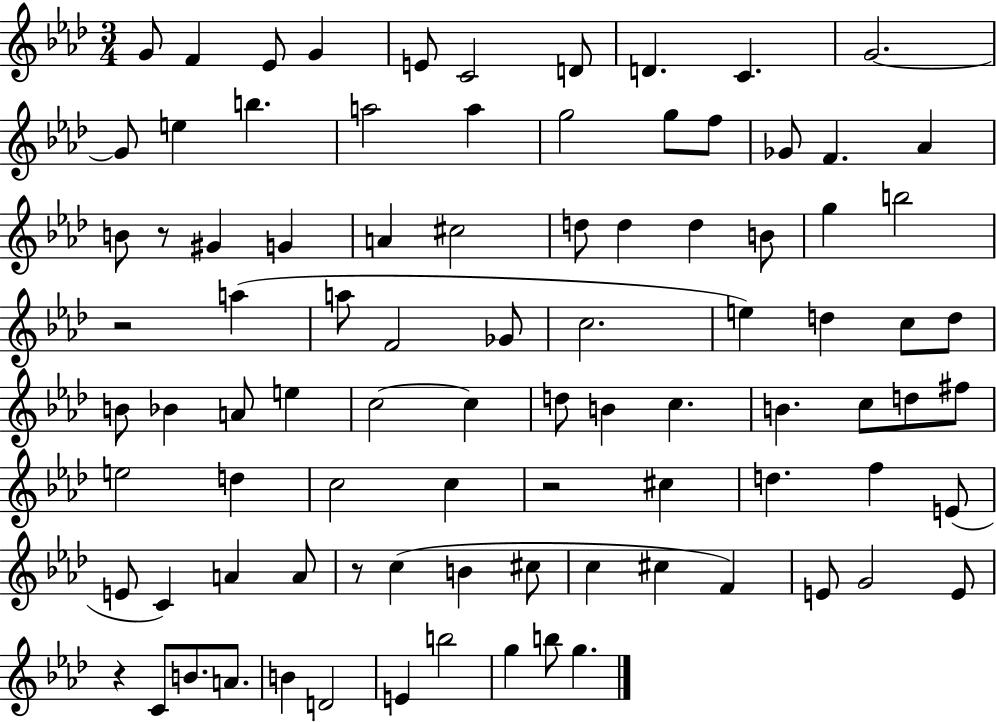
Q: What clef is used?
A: treble